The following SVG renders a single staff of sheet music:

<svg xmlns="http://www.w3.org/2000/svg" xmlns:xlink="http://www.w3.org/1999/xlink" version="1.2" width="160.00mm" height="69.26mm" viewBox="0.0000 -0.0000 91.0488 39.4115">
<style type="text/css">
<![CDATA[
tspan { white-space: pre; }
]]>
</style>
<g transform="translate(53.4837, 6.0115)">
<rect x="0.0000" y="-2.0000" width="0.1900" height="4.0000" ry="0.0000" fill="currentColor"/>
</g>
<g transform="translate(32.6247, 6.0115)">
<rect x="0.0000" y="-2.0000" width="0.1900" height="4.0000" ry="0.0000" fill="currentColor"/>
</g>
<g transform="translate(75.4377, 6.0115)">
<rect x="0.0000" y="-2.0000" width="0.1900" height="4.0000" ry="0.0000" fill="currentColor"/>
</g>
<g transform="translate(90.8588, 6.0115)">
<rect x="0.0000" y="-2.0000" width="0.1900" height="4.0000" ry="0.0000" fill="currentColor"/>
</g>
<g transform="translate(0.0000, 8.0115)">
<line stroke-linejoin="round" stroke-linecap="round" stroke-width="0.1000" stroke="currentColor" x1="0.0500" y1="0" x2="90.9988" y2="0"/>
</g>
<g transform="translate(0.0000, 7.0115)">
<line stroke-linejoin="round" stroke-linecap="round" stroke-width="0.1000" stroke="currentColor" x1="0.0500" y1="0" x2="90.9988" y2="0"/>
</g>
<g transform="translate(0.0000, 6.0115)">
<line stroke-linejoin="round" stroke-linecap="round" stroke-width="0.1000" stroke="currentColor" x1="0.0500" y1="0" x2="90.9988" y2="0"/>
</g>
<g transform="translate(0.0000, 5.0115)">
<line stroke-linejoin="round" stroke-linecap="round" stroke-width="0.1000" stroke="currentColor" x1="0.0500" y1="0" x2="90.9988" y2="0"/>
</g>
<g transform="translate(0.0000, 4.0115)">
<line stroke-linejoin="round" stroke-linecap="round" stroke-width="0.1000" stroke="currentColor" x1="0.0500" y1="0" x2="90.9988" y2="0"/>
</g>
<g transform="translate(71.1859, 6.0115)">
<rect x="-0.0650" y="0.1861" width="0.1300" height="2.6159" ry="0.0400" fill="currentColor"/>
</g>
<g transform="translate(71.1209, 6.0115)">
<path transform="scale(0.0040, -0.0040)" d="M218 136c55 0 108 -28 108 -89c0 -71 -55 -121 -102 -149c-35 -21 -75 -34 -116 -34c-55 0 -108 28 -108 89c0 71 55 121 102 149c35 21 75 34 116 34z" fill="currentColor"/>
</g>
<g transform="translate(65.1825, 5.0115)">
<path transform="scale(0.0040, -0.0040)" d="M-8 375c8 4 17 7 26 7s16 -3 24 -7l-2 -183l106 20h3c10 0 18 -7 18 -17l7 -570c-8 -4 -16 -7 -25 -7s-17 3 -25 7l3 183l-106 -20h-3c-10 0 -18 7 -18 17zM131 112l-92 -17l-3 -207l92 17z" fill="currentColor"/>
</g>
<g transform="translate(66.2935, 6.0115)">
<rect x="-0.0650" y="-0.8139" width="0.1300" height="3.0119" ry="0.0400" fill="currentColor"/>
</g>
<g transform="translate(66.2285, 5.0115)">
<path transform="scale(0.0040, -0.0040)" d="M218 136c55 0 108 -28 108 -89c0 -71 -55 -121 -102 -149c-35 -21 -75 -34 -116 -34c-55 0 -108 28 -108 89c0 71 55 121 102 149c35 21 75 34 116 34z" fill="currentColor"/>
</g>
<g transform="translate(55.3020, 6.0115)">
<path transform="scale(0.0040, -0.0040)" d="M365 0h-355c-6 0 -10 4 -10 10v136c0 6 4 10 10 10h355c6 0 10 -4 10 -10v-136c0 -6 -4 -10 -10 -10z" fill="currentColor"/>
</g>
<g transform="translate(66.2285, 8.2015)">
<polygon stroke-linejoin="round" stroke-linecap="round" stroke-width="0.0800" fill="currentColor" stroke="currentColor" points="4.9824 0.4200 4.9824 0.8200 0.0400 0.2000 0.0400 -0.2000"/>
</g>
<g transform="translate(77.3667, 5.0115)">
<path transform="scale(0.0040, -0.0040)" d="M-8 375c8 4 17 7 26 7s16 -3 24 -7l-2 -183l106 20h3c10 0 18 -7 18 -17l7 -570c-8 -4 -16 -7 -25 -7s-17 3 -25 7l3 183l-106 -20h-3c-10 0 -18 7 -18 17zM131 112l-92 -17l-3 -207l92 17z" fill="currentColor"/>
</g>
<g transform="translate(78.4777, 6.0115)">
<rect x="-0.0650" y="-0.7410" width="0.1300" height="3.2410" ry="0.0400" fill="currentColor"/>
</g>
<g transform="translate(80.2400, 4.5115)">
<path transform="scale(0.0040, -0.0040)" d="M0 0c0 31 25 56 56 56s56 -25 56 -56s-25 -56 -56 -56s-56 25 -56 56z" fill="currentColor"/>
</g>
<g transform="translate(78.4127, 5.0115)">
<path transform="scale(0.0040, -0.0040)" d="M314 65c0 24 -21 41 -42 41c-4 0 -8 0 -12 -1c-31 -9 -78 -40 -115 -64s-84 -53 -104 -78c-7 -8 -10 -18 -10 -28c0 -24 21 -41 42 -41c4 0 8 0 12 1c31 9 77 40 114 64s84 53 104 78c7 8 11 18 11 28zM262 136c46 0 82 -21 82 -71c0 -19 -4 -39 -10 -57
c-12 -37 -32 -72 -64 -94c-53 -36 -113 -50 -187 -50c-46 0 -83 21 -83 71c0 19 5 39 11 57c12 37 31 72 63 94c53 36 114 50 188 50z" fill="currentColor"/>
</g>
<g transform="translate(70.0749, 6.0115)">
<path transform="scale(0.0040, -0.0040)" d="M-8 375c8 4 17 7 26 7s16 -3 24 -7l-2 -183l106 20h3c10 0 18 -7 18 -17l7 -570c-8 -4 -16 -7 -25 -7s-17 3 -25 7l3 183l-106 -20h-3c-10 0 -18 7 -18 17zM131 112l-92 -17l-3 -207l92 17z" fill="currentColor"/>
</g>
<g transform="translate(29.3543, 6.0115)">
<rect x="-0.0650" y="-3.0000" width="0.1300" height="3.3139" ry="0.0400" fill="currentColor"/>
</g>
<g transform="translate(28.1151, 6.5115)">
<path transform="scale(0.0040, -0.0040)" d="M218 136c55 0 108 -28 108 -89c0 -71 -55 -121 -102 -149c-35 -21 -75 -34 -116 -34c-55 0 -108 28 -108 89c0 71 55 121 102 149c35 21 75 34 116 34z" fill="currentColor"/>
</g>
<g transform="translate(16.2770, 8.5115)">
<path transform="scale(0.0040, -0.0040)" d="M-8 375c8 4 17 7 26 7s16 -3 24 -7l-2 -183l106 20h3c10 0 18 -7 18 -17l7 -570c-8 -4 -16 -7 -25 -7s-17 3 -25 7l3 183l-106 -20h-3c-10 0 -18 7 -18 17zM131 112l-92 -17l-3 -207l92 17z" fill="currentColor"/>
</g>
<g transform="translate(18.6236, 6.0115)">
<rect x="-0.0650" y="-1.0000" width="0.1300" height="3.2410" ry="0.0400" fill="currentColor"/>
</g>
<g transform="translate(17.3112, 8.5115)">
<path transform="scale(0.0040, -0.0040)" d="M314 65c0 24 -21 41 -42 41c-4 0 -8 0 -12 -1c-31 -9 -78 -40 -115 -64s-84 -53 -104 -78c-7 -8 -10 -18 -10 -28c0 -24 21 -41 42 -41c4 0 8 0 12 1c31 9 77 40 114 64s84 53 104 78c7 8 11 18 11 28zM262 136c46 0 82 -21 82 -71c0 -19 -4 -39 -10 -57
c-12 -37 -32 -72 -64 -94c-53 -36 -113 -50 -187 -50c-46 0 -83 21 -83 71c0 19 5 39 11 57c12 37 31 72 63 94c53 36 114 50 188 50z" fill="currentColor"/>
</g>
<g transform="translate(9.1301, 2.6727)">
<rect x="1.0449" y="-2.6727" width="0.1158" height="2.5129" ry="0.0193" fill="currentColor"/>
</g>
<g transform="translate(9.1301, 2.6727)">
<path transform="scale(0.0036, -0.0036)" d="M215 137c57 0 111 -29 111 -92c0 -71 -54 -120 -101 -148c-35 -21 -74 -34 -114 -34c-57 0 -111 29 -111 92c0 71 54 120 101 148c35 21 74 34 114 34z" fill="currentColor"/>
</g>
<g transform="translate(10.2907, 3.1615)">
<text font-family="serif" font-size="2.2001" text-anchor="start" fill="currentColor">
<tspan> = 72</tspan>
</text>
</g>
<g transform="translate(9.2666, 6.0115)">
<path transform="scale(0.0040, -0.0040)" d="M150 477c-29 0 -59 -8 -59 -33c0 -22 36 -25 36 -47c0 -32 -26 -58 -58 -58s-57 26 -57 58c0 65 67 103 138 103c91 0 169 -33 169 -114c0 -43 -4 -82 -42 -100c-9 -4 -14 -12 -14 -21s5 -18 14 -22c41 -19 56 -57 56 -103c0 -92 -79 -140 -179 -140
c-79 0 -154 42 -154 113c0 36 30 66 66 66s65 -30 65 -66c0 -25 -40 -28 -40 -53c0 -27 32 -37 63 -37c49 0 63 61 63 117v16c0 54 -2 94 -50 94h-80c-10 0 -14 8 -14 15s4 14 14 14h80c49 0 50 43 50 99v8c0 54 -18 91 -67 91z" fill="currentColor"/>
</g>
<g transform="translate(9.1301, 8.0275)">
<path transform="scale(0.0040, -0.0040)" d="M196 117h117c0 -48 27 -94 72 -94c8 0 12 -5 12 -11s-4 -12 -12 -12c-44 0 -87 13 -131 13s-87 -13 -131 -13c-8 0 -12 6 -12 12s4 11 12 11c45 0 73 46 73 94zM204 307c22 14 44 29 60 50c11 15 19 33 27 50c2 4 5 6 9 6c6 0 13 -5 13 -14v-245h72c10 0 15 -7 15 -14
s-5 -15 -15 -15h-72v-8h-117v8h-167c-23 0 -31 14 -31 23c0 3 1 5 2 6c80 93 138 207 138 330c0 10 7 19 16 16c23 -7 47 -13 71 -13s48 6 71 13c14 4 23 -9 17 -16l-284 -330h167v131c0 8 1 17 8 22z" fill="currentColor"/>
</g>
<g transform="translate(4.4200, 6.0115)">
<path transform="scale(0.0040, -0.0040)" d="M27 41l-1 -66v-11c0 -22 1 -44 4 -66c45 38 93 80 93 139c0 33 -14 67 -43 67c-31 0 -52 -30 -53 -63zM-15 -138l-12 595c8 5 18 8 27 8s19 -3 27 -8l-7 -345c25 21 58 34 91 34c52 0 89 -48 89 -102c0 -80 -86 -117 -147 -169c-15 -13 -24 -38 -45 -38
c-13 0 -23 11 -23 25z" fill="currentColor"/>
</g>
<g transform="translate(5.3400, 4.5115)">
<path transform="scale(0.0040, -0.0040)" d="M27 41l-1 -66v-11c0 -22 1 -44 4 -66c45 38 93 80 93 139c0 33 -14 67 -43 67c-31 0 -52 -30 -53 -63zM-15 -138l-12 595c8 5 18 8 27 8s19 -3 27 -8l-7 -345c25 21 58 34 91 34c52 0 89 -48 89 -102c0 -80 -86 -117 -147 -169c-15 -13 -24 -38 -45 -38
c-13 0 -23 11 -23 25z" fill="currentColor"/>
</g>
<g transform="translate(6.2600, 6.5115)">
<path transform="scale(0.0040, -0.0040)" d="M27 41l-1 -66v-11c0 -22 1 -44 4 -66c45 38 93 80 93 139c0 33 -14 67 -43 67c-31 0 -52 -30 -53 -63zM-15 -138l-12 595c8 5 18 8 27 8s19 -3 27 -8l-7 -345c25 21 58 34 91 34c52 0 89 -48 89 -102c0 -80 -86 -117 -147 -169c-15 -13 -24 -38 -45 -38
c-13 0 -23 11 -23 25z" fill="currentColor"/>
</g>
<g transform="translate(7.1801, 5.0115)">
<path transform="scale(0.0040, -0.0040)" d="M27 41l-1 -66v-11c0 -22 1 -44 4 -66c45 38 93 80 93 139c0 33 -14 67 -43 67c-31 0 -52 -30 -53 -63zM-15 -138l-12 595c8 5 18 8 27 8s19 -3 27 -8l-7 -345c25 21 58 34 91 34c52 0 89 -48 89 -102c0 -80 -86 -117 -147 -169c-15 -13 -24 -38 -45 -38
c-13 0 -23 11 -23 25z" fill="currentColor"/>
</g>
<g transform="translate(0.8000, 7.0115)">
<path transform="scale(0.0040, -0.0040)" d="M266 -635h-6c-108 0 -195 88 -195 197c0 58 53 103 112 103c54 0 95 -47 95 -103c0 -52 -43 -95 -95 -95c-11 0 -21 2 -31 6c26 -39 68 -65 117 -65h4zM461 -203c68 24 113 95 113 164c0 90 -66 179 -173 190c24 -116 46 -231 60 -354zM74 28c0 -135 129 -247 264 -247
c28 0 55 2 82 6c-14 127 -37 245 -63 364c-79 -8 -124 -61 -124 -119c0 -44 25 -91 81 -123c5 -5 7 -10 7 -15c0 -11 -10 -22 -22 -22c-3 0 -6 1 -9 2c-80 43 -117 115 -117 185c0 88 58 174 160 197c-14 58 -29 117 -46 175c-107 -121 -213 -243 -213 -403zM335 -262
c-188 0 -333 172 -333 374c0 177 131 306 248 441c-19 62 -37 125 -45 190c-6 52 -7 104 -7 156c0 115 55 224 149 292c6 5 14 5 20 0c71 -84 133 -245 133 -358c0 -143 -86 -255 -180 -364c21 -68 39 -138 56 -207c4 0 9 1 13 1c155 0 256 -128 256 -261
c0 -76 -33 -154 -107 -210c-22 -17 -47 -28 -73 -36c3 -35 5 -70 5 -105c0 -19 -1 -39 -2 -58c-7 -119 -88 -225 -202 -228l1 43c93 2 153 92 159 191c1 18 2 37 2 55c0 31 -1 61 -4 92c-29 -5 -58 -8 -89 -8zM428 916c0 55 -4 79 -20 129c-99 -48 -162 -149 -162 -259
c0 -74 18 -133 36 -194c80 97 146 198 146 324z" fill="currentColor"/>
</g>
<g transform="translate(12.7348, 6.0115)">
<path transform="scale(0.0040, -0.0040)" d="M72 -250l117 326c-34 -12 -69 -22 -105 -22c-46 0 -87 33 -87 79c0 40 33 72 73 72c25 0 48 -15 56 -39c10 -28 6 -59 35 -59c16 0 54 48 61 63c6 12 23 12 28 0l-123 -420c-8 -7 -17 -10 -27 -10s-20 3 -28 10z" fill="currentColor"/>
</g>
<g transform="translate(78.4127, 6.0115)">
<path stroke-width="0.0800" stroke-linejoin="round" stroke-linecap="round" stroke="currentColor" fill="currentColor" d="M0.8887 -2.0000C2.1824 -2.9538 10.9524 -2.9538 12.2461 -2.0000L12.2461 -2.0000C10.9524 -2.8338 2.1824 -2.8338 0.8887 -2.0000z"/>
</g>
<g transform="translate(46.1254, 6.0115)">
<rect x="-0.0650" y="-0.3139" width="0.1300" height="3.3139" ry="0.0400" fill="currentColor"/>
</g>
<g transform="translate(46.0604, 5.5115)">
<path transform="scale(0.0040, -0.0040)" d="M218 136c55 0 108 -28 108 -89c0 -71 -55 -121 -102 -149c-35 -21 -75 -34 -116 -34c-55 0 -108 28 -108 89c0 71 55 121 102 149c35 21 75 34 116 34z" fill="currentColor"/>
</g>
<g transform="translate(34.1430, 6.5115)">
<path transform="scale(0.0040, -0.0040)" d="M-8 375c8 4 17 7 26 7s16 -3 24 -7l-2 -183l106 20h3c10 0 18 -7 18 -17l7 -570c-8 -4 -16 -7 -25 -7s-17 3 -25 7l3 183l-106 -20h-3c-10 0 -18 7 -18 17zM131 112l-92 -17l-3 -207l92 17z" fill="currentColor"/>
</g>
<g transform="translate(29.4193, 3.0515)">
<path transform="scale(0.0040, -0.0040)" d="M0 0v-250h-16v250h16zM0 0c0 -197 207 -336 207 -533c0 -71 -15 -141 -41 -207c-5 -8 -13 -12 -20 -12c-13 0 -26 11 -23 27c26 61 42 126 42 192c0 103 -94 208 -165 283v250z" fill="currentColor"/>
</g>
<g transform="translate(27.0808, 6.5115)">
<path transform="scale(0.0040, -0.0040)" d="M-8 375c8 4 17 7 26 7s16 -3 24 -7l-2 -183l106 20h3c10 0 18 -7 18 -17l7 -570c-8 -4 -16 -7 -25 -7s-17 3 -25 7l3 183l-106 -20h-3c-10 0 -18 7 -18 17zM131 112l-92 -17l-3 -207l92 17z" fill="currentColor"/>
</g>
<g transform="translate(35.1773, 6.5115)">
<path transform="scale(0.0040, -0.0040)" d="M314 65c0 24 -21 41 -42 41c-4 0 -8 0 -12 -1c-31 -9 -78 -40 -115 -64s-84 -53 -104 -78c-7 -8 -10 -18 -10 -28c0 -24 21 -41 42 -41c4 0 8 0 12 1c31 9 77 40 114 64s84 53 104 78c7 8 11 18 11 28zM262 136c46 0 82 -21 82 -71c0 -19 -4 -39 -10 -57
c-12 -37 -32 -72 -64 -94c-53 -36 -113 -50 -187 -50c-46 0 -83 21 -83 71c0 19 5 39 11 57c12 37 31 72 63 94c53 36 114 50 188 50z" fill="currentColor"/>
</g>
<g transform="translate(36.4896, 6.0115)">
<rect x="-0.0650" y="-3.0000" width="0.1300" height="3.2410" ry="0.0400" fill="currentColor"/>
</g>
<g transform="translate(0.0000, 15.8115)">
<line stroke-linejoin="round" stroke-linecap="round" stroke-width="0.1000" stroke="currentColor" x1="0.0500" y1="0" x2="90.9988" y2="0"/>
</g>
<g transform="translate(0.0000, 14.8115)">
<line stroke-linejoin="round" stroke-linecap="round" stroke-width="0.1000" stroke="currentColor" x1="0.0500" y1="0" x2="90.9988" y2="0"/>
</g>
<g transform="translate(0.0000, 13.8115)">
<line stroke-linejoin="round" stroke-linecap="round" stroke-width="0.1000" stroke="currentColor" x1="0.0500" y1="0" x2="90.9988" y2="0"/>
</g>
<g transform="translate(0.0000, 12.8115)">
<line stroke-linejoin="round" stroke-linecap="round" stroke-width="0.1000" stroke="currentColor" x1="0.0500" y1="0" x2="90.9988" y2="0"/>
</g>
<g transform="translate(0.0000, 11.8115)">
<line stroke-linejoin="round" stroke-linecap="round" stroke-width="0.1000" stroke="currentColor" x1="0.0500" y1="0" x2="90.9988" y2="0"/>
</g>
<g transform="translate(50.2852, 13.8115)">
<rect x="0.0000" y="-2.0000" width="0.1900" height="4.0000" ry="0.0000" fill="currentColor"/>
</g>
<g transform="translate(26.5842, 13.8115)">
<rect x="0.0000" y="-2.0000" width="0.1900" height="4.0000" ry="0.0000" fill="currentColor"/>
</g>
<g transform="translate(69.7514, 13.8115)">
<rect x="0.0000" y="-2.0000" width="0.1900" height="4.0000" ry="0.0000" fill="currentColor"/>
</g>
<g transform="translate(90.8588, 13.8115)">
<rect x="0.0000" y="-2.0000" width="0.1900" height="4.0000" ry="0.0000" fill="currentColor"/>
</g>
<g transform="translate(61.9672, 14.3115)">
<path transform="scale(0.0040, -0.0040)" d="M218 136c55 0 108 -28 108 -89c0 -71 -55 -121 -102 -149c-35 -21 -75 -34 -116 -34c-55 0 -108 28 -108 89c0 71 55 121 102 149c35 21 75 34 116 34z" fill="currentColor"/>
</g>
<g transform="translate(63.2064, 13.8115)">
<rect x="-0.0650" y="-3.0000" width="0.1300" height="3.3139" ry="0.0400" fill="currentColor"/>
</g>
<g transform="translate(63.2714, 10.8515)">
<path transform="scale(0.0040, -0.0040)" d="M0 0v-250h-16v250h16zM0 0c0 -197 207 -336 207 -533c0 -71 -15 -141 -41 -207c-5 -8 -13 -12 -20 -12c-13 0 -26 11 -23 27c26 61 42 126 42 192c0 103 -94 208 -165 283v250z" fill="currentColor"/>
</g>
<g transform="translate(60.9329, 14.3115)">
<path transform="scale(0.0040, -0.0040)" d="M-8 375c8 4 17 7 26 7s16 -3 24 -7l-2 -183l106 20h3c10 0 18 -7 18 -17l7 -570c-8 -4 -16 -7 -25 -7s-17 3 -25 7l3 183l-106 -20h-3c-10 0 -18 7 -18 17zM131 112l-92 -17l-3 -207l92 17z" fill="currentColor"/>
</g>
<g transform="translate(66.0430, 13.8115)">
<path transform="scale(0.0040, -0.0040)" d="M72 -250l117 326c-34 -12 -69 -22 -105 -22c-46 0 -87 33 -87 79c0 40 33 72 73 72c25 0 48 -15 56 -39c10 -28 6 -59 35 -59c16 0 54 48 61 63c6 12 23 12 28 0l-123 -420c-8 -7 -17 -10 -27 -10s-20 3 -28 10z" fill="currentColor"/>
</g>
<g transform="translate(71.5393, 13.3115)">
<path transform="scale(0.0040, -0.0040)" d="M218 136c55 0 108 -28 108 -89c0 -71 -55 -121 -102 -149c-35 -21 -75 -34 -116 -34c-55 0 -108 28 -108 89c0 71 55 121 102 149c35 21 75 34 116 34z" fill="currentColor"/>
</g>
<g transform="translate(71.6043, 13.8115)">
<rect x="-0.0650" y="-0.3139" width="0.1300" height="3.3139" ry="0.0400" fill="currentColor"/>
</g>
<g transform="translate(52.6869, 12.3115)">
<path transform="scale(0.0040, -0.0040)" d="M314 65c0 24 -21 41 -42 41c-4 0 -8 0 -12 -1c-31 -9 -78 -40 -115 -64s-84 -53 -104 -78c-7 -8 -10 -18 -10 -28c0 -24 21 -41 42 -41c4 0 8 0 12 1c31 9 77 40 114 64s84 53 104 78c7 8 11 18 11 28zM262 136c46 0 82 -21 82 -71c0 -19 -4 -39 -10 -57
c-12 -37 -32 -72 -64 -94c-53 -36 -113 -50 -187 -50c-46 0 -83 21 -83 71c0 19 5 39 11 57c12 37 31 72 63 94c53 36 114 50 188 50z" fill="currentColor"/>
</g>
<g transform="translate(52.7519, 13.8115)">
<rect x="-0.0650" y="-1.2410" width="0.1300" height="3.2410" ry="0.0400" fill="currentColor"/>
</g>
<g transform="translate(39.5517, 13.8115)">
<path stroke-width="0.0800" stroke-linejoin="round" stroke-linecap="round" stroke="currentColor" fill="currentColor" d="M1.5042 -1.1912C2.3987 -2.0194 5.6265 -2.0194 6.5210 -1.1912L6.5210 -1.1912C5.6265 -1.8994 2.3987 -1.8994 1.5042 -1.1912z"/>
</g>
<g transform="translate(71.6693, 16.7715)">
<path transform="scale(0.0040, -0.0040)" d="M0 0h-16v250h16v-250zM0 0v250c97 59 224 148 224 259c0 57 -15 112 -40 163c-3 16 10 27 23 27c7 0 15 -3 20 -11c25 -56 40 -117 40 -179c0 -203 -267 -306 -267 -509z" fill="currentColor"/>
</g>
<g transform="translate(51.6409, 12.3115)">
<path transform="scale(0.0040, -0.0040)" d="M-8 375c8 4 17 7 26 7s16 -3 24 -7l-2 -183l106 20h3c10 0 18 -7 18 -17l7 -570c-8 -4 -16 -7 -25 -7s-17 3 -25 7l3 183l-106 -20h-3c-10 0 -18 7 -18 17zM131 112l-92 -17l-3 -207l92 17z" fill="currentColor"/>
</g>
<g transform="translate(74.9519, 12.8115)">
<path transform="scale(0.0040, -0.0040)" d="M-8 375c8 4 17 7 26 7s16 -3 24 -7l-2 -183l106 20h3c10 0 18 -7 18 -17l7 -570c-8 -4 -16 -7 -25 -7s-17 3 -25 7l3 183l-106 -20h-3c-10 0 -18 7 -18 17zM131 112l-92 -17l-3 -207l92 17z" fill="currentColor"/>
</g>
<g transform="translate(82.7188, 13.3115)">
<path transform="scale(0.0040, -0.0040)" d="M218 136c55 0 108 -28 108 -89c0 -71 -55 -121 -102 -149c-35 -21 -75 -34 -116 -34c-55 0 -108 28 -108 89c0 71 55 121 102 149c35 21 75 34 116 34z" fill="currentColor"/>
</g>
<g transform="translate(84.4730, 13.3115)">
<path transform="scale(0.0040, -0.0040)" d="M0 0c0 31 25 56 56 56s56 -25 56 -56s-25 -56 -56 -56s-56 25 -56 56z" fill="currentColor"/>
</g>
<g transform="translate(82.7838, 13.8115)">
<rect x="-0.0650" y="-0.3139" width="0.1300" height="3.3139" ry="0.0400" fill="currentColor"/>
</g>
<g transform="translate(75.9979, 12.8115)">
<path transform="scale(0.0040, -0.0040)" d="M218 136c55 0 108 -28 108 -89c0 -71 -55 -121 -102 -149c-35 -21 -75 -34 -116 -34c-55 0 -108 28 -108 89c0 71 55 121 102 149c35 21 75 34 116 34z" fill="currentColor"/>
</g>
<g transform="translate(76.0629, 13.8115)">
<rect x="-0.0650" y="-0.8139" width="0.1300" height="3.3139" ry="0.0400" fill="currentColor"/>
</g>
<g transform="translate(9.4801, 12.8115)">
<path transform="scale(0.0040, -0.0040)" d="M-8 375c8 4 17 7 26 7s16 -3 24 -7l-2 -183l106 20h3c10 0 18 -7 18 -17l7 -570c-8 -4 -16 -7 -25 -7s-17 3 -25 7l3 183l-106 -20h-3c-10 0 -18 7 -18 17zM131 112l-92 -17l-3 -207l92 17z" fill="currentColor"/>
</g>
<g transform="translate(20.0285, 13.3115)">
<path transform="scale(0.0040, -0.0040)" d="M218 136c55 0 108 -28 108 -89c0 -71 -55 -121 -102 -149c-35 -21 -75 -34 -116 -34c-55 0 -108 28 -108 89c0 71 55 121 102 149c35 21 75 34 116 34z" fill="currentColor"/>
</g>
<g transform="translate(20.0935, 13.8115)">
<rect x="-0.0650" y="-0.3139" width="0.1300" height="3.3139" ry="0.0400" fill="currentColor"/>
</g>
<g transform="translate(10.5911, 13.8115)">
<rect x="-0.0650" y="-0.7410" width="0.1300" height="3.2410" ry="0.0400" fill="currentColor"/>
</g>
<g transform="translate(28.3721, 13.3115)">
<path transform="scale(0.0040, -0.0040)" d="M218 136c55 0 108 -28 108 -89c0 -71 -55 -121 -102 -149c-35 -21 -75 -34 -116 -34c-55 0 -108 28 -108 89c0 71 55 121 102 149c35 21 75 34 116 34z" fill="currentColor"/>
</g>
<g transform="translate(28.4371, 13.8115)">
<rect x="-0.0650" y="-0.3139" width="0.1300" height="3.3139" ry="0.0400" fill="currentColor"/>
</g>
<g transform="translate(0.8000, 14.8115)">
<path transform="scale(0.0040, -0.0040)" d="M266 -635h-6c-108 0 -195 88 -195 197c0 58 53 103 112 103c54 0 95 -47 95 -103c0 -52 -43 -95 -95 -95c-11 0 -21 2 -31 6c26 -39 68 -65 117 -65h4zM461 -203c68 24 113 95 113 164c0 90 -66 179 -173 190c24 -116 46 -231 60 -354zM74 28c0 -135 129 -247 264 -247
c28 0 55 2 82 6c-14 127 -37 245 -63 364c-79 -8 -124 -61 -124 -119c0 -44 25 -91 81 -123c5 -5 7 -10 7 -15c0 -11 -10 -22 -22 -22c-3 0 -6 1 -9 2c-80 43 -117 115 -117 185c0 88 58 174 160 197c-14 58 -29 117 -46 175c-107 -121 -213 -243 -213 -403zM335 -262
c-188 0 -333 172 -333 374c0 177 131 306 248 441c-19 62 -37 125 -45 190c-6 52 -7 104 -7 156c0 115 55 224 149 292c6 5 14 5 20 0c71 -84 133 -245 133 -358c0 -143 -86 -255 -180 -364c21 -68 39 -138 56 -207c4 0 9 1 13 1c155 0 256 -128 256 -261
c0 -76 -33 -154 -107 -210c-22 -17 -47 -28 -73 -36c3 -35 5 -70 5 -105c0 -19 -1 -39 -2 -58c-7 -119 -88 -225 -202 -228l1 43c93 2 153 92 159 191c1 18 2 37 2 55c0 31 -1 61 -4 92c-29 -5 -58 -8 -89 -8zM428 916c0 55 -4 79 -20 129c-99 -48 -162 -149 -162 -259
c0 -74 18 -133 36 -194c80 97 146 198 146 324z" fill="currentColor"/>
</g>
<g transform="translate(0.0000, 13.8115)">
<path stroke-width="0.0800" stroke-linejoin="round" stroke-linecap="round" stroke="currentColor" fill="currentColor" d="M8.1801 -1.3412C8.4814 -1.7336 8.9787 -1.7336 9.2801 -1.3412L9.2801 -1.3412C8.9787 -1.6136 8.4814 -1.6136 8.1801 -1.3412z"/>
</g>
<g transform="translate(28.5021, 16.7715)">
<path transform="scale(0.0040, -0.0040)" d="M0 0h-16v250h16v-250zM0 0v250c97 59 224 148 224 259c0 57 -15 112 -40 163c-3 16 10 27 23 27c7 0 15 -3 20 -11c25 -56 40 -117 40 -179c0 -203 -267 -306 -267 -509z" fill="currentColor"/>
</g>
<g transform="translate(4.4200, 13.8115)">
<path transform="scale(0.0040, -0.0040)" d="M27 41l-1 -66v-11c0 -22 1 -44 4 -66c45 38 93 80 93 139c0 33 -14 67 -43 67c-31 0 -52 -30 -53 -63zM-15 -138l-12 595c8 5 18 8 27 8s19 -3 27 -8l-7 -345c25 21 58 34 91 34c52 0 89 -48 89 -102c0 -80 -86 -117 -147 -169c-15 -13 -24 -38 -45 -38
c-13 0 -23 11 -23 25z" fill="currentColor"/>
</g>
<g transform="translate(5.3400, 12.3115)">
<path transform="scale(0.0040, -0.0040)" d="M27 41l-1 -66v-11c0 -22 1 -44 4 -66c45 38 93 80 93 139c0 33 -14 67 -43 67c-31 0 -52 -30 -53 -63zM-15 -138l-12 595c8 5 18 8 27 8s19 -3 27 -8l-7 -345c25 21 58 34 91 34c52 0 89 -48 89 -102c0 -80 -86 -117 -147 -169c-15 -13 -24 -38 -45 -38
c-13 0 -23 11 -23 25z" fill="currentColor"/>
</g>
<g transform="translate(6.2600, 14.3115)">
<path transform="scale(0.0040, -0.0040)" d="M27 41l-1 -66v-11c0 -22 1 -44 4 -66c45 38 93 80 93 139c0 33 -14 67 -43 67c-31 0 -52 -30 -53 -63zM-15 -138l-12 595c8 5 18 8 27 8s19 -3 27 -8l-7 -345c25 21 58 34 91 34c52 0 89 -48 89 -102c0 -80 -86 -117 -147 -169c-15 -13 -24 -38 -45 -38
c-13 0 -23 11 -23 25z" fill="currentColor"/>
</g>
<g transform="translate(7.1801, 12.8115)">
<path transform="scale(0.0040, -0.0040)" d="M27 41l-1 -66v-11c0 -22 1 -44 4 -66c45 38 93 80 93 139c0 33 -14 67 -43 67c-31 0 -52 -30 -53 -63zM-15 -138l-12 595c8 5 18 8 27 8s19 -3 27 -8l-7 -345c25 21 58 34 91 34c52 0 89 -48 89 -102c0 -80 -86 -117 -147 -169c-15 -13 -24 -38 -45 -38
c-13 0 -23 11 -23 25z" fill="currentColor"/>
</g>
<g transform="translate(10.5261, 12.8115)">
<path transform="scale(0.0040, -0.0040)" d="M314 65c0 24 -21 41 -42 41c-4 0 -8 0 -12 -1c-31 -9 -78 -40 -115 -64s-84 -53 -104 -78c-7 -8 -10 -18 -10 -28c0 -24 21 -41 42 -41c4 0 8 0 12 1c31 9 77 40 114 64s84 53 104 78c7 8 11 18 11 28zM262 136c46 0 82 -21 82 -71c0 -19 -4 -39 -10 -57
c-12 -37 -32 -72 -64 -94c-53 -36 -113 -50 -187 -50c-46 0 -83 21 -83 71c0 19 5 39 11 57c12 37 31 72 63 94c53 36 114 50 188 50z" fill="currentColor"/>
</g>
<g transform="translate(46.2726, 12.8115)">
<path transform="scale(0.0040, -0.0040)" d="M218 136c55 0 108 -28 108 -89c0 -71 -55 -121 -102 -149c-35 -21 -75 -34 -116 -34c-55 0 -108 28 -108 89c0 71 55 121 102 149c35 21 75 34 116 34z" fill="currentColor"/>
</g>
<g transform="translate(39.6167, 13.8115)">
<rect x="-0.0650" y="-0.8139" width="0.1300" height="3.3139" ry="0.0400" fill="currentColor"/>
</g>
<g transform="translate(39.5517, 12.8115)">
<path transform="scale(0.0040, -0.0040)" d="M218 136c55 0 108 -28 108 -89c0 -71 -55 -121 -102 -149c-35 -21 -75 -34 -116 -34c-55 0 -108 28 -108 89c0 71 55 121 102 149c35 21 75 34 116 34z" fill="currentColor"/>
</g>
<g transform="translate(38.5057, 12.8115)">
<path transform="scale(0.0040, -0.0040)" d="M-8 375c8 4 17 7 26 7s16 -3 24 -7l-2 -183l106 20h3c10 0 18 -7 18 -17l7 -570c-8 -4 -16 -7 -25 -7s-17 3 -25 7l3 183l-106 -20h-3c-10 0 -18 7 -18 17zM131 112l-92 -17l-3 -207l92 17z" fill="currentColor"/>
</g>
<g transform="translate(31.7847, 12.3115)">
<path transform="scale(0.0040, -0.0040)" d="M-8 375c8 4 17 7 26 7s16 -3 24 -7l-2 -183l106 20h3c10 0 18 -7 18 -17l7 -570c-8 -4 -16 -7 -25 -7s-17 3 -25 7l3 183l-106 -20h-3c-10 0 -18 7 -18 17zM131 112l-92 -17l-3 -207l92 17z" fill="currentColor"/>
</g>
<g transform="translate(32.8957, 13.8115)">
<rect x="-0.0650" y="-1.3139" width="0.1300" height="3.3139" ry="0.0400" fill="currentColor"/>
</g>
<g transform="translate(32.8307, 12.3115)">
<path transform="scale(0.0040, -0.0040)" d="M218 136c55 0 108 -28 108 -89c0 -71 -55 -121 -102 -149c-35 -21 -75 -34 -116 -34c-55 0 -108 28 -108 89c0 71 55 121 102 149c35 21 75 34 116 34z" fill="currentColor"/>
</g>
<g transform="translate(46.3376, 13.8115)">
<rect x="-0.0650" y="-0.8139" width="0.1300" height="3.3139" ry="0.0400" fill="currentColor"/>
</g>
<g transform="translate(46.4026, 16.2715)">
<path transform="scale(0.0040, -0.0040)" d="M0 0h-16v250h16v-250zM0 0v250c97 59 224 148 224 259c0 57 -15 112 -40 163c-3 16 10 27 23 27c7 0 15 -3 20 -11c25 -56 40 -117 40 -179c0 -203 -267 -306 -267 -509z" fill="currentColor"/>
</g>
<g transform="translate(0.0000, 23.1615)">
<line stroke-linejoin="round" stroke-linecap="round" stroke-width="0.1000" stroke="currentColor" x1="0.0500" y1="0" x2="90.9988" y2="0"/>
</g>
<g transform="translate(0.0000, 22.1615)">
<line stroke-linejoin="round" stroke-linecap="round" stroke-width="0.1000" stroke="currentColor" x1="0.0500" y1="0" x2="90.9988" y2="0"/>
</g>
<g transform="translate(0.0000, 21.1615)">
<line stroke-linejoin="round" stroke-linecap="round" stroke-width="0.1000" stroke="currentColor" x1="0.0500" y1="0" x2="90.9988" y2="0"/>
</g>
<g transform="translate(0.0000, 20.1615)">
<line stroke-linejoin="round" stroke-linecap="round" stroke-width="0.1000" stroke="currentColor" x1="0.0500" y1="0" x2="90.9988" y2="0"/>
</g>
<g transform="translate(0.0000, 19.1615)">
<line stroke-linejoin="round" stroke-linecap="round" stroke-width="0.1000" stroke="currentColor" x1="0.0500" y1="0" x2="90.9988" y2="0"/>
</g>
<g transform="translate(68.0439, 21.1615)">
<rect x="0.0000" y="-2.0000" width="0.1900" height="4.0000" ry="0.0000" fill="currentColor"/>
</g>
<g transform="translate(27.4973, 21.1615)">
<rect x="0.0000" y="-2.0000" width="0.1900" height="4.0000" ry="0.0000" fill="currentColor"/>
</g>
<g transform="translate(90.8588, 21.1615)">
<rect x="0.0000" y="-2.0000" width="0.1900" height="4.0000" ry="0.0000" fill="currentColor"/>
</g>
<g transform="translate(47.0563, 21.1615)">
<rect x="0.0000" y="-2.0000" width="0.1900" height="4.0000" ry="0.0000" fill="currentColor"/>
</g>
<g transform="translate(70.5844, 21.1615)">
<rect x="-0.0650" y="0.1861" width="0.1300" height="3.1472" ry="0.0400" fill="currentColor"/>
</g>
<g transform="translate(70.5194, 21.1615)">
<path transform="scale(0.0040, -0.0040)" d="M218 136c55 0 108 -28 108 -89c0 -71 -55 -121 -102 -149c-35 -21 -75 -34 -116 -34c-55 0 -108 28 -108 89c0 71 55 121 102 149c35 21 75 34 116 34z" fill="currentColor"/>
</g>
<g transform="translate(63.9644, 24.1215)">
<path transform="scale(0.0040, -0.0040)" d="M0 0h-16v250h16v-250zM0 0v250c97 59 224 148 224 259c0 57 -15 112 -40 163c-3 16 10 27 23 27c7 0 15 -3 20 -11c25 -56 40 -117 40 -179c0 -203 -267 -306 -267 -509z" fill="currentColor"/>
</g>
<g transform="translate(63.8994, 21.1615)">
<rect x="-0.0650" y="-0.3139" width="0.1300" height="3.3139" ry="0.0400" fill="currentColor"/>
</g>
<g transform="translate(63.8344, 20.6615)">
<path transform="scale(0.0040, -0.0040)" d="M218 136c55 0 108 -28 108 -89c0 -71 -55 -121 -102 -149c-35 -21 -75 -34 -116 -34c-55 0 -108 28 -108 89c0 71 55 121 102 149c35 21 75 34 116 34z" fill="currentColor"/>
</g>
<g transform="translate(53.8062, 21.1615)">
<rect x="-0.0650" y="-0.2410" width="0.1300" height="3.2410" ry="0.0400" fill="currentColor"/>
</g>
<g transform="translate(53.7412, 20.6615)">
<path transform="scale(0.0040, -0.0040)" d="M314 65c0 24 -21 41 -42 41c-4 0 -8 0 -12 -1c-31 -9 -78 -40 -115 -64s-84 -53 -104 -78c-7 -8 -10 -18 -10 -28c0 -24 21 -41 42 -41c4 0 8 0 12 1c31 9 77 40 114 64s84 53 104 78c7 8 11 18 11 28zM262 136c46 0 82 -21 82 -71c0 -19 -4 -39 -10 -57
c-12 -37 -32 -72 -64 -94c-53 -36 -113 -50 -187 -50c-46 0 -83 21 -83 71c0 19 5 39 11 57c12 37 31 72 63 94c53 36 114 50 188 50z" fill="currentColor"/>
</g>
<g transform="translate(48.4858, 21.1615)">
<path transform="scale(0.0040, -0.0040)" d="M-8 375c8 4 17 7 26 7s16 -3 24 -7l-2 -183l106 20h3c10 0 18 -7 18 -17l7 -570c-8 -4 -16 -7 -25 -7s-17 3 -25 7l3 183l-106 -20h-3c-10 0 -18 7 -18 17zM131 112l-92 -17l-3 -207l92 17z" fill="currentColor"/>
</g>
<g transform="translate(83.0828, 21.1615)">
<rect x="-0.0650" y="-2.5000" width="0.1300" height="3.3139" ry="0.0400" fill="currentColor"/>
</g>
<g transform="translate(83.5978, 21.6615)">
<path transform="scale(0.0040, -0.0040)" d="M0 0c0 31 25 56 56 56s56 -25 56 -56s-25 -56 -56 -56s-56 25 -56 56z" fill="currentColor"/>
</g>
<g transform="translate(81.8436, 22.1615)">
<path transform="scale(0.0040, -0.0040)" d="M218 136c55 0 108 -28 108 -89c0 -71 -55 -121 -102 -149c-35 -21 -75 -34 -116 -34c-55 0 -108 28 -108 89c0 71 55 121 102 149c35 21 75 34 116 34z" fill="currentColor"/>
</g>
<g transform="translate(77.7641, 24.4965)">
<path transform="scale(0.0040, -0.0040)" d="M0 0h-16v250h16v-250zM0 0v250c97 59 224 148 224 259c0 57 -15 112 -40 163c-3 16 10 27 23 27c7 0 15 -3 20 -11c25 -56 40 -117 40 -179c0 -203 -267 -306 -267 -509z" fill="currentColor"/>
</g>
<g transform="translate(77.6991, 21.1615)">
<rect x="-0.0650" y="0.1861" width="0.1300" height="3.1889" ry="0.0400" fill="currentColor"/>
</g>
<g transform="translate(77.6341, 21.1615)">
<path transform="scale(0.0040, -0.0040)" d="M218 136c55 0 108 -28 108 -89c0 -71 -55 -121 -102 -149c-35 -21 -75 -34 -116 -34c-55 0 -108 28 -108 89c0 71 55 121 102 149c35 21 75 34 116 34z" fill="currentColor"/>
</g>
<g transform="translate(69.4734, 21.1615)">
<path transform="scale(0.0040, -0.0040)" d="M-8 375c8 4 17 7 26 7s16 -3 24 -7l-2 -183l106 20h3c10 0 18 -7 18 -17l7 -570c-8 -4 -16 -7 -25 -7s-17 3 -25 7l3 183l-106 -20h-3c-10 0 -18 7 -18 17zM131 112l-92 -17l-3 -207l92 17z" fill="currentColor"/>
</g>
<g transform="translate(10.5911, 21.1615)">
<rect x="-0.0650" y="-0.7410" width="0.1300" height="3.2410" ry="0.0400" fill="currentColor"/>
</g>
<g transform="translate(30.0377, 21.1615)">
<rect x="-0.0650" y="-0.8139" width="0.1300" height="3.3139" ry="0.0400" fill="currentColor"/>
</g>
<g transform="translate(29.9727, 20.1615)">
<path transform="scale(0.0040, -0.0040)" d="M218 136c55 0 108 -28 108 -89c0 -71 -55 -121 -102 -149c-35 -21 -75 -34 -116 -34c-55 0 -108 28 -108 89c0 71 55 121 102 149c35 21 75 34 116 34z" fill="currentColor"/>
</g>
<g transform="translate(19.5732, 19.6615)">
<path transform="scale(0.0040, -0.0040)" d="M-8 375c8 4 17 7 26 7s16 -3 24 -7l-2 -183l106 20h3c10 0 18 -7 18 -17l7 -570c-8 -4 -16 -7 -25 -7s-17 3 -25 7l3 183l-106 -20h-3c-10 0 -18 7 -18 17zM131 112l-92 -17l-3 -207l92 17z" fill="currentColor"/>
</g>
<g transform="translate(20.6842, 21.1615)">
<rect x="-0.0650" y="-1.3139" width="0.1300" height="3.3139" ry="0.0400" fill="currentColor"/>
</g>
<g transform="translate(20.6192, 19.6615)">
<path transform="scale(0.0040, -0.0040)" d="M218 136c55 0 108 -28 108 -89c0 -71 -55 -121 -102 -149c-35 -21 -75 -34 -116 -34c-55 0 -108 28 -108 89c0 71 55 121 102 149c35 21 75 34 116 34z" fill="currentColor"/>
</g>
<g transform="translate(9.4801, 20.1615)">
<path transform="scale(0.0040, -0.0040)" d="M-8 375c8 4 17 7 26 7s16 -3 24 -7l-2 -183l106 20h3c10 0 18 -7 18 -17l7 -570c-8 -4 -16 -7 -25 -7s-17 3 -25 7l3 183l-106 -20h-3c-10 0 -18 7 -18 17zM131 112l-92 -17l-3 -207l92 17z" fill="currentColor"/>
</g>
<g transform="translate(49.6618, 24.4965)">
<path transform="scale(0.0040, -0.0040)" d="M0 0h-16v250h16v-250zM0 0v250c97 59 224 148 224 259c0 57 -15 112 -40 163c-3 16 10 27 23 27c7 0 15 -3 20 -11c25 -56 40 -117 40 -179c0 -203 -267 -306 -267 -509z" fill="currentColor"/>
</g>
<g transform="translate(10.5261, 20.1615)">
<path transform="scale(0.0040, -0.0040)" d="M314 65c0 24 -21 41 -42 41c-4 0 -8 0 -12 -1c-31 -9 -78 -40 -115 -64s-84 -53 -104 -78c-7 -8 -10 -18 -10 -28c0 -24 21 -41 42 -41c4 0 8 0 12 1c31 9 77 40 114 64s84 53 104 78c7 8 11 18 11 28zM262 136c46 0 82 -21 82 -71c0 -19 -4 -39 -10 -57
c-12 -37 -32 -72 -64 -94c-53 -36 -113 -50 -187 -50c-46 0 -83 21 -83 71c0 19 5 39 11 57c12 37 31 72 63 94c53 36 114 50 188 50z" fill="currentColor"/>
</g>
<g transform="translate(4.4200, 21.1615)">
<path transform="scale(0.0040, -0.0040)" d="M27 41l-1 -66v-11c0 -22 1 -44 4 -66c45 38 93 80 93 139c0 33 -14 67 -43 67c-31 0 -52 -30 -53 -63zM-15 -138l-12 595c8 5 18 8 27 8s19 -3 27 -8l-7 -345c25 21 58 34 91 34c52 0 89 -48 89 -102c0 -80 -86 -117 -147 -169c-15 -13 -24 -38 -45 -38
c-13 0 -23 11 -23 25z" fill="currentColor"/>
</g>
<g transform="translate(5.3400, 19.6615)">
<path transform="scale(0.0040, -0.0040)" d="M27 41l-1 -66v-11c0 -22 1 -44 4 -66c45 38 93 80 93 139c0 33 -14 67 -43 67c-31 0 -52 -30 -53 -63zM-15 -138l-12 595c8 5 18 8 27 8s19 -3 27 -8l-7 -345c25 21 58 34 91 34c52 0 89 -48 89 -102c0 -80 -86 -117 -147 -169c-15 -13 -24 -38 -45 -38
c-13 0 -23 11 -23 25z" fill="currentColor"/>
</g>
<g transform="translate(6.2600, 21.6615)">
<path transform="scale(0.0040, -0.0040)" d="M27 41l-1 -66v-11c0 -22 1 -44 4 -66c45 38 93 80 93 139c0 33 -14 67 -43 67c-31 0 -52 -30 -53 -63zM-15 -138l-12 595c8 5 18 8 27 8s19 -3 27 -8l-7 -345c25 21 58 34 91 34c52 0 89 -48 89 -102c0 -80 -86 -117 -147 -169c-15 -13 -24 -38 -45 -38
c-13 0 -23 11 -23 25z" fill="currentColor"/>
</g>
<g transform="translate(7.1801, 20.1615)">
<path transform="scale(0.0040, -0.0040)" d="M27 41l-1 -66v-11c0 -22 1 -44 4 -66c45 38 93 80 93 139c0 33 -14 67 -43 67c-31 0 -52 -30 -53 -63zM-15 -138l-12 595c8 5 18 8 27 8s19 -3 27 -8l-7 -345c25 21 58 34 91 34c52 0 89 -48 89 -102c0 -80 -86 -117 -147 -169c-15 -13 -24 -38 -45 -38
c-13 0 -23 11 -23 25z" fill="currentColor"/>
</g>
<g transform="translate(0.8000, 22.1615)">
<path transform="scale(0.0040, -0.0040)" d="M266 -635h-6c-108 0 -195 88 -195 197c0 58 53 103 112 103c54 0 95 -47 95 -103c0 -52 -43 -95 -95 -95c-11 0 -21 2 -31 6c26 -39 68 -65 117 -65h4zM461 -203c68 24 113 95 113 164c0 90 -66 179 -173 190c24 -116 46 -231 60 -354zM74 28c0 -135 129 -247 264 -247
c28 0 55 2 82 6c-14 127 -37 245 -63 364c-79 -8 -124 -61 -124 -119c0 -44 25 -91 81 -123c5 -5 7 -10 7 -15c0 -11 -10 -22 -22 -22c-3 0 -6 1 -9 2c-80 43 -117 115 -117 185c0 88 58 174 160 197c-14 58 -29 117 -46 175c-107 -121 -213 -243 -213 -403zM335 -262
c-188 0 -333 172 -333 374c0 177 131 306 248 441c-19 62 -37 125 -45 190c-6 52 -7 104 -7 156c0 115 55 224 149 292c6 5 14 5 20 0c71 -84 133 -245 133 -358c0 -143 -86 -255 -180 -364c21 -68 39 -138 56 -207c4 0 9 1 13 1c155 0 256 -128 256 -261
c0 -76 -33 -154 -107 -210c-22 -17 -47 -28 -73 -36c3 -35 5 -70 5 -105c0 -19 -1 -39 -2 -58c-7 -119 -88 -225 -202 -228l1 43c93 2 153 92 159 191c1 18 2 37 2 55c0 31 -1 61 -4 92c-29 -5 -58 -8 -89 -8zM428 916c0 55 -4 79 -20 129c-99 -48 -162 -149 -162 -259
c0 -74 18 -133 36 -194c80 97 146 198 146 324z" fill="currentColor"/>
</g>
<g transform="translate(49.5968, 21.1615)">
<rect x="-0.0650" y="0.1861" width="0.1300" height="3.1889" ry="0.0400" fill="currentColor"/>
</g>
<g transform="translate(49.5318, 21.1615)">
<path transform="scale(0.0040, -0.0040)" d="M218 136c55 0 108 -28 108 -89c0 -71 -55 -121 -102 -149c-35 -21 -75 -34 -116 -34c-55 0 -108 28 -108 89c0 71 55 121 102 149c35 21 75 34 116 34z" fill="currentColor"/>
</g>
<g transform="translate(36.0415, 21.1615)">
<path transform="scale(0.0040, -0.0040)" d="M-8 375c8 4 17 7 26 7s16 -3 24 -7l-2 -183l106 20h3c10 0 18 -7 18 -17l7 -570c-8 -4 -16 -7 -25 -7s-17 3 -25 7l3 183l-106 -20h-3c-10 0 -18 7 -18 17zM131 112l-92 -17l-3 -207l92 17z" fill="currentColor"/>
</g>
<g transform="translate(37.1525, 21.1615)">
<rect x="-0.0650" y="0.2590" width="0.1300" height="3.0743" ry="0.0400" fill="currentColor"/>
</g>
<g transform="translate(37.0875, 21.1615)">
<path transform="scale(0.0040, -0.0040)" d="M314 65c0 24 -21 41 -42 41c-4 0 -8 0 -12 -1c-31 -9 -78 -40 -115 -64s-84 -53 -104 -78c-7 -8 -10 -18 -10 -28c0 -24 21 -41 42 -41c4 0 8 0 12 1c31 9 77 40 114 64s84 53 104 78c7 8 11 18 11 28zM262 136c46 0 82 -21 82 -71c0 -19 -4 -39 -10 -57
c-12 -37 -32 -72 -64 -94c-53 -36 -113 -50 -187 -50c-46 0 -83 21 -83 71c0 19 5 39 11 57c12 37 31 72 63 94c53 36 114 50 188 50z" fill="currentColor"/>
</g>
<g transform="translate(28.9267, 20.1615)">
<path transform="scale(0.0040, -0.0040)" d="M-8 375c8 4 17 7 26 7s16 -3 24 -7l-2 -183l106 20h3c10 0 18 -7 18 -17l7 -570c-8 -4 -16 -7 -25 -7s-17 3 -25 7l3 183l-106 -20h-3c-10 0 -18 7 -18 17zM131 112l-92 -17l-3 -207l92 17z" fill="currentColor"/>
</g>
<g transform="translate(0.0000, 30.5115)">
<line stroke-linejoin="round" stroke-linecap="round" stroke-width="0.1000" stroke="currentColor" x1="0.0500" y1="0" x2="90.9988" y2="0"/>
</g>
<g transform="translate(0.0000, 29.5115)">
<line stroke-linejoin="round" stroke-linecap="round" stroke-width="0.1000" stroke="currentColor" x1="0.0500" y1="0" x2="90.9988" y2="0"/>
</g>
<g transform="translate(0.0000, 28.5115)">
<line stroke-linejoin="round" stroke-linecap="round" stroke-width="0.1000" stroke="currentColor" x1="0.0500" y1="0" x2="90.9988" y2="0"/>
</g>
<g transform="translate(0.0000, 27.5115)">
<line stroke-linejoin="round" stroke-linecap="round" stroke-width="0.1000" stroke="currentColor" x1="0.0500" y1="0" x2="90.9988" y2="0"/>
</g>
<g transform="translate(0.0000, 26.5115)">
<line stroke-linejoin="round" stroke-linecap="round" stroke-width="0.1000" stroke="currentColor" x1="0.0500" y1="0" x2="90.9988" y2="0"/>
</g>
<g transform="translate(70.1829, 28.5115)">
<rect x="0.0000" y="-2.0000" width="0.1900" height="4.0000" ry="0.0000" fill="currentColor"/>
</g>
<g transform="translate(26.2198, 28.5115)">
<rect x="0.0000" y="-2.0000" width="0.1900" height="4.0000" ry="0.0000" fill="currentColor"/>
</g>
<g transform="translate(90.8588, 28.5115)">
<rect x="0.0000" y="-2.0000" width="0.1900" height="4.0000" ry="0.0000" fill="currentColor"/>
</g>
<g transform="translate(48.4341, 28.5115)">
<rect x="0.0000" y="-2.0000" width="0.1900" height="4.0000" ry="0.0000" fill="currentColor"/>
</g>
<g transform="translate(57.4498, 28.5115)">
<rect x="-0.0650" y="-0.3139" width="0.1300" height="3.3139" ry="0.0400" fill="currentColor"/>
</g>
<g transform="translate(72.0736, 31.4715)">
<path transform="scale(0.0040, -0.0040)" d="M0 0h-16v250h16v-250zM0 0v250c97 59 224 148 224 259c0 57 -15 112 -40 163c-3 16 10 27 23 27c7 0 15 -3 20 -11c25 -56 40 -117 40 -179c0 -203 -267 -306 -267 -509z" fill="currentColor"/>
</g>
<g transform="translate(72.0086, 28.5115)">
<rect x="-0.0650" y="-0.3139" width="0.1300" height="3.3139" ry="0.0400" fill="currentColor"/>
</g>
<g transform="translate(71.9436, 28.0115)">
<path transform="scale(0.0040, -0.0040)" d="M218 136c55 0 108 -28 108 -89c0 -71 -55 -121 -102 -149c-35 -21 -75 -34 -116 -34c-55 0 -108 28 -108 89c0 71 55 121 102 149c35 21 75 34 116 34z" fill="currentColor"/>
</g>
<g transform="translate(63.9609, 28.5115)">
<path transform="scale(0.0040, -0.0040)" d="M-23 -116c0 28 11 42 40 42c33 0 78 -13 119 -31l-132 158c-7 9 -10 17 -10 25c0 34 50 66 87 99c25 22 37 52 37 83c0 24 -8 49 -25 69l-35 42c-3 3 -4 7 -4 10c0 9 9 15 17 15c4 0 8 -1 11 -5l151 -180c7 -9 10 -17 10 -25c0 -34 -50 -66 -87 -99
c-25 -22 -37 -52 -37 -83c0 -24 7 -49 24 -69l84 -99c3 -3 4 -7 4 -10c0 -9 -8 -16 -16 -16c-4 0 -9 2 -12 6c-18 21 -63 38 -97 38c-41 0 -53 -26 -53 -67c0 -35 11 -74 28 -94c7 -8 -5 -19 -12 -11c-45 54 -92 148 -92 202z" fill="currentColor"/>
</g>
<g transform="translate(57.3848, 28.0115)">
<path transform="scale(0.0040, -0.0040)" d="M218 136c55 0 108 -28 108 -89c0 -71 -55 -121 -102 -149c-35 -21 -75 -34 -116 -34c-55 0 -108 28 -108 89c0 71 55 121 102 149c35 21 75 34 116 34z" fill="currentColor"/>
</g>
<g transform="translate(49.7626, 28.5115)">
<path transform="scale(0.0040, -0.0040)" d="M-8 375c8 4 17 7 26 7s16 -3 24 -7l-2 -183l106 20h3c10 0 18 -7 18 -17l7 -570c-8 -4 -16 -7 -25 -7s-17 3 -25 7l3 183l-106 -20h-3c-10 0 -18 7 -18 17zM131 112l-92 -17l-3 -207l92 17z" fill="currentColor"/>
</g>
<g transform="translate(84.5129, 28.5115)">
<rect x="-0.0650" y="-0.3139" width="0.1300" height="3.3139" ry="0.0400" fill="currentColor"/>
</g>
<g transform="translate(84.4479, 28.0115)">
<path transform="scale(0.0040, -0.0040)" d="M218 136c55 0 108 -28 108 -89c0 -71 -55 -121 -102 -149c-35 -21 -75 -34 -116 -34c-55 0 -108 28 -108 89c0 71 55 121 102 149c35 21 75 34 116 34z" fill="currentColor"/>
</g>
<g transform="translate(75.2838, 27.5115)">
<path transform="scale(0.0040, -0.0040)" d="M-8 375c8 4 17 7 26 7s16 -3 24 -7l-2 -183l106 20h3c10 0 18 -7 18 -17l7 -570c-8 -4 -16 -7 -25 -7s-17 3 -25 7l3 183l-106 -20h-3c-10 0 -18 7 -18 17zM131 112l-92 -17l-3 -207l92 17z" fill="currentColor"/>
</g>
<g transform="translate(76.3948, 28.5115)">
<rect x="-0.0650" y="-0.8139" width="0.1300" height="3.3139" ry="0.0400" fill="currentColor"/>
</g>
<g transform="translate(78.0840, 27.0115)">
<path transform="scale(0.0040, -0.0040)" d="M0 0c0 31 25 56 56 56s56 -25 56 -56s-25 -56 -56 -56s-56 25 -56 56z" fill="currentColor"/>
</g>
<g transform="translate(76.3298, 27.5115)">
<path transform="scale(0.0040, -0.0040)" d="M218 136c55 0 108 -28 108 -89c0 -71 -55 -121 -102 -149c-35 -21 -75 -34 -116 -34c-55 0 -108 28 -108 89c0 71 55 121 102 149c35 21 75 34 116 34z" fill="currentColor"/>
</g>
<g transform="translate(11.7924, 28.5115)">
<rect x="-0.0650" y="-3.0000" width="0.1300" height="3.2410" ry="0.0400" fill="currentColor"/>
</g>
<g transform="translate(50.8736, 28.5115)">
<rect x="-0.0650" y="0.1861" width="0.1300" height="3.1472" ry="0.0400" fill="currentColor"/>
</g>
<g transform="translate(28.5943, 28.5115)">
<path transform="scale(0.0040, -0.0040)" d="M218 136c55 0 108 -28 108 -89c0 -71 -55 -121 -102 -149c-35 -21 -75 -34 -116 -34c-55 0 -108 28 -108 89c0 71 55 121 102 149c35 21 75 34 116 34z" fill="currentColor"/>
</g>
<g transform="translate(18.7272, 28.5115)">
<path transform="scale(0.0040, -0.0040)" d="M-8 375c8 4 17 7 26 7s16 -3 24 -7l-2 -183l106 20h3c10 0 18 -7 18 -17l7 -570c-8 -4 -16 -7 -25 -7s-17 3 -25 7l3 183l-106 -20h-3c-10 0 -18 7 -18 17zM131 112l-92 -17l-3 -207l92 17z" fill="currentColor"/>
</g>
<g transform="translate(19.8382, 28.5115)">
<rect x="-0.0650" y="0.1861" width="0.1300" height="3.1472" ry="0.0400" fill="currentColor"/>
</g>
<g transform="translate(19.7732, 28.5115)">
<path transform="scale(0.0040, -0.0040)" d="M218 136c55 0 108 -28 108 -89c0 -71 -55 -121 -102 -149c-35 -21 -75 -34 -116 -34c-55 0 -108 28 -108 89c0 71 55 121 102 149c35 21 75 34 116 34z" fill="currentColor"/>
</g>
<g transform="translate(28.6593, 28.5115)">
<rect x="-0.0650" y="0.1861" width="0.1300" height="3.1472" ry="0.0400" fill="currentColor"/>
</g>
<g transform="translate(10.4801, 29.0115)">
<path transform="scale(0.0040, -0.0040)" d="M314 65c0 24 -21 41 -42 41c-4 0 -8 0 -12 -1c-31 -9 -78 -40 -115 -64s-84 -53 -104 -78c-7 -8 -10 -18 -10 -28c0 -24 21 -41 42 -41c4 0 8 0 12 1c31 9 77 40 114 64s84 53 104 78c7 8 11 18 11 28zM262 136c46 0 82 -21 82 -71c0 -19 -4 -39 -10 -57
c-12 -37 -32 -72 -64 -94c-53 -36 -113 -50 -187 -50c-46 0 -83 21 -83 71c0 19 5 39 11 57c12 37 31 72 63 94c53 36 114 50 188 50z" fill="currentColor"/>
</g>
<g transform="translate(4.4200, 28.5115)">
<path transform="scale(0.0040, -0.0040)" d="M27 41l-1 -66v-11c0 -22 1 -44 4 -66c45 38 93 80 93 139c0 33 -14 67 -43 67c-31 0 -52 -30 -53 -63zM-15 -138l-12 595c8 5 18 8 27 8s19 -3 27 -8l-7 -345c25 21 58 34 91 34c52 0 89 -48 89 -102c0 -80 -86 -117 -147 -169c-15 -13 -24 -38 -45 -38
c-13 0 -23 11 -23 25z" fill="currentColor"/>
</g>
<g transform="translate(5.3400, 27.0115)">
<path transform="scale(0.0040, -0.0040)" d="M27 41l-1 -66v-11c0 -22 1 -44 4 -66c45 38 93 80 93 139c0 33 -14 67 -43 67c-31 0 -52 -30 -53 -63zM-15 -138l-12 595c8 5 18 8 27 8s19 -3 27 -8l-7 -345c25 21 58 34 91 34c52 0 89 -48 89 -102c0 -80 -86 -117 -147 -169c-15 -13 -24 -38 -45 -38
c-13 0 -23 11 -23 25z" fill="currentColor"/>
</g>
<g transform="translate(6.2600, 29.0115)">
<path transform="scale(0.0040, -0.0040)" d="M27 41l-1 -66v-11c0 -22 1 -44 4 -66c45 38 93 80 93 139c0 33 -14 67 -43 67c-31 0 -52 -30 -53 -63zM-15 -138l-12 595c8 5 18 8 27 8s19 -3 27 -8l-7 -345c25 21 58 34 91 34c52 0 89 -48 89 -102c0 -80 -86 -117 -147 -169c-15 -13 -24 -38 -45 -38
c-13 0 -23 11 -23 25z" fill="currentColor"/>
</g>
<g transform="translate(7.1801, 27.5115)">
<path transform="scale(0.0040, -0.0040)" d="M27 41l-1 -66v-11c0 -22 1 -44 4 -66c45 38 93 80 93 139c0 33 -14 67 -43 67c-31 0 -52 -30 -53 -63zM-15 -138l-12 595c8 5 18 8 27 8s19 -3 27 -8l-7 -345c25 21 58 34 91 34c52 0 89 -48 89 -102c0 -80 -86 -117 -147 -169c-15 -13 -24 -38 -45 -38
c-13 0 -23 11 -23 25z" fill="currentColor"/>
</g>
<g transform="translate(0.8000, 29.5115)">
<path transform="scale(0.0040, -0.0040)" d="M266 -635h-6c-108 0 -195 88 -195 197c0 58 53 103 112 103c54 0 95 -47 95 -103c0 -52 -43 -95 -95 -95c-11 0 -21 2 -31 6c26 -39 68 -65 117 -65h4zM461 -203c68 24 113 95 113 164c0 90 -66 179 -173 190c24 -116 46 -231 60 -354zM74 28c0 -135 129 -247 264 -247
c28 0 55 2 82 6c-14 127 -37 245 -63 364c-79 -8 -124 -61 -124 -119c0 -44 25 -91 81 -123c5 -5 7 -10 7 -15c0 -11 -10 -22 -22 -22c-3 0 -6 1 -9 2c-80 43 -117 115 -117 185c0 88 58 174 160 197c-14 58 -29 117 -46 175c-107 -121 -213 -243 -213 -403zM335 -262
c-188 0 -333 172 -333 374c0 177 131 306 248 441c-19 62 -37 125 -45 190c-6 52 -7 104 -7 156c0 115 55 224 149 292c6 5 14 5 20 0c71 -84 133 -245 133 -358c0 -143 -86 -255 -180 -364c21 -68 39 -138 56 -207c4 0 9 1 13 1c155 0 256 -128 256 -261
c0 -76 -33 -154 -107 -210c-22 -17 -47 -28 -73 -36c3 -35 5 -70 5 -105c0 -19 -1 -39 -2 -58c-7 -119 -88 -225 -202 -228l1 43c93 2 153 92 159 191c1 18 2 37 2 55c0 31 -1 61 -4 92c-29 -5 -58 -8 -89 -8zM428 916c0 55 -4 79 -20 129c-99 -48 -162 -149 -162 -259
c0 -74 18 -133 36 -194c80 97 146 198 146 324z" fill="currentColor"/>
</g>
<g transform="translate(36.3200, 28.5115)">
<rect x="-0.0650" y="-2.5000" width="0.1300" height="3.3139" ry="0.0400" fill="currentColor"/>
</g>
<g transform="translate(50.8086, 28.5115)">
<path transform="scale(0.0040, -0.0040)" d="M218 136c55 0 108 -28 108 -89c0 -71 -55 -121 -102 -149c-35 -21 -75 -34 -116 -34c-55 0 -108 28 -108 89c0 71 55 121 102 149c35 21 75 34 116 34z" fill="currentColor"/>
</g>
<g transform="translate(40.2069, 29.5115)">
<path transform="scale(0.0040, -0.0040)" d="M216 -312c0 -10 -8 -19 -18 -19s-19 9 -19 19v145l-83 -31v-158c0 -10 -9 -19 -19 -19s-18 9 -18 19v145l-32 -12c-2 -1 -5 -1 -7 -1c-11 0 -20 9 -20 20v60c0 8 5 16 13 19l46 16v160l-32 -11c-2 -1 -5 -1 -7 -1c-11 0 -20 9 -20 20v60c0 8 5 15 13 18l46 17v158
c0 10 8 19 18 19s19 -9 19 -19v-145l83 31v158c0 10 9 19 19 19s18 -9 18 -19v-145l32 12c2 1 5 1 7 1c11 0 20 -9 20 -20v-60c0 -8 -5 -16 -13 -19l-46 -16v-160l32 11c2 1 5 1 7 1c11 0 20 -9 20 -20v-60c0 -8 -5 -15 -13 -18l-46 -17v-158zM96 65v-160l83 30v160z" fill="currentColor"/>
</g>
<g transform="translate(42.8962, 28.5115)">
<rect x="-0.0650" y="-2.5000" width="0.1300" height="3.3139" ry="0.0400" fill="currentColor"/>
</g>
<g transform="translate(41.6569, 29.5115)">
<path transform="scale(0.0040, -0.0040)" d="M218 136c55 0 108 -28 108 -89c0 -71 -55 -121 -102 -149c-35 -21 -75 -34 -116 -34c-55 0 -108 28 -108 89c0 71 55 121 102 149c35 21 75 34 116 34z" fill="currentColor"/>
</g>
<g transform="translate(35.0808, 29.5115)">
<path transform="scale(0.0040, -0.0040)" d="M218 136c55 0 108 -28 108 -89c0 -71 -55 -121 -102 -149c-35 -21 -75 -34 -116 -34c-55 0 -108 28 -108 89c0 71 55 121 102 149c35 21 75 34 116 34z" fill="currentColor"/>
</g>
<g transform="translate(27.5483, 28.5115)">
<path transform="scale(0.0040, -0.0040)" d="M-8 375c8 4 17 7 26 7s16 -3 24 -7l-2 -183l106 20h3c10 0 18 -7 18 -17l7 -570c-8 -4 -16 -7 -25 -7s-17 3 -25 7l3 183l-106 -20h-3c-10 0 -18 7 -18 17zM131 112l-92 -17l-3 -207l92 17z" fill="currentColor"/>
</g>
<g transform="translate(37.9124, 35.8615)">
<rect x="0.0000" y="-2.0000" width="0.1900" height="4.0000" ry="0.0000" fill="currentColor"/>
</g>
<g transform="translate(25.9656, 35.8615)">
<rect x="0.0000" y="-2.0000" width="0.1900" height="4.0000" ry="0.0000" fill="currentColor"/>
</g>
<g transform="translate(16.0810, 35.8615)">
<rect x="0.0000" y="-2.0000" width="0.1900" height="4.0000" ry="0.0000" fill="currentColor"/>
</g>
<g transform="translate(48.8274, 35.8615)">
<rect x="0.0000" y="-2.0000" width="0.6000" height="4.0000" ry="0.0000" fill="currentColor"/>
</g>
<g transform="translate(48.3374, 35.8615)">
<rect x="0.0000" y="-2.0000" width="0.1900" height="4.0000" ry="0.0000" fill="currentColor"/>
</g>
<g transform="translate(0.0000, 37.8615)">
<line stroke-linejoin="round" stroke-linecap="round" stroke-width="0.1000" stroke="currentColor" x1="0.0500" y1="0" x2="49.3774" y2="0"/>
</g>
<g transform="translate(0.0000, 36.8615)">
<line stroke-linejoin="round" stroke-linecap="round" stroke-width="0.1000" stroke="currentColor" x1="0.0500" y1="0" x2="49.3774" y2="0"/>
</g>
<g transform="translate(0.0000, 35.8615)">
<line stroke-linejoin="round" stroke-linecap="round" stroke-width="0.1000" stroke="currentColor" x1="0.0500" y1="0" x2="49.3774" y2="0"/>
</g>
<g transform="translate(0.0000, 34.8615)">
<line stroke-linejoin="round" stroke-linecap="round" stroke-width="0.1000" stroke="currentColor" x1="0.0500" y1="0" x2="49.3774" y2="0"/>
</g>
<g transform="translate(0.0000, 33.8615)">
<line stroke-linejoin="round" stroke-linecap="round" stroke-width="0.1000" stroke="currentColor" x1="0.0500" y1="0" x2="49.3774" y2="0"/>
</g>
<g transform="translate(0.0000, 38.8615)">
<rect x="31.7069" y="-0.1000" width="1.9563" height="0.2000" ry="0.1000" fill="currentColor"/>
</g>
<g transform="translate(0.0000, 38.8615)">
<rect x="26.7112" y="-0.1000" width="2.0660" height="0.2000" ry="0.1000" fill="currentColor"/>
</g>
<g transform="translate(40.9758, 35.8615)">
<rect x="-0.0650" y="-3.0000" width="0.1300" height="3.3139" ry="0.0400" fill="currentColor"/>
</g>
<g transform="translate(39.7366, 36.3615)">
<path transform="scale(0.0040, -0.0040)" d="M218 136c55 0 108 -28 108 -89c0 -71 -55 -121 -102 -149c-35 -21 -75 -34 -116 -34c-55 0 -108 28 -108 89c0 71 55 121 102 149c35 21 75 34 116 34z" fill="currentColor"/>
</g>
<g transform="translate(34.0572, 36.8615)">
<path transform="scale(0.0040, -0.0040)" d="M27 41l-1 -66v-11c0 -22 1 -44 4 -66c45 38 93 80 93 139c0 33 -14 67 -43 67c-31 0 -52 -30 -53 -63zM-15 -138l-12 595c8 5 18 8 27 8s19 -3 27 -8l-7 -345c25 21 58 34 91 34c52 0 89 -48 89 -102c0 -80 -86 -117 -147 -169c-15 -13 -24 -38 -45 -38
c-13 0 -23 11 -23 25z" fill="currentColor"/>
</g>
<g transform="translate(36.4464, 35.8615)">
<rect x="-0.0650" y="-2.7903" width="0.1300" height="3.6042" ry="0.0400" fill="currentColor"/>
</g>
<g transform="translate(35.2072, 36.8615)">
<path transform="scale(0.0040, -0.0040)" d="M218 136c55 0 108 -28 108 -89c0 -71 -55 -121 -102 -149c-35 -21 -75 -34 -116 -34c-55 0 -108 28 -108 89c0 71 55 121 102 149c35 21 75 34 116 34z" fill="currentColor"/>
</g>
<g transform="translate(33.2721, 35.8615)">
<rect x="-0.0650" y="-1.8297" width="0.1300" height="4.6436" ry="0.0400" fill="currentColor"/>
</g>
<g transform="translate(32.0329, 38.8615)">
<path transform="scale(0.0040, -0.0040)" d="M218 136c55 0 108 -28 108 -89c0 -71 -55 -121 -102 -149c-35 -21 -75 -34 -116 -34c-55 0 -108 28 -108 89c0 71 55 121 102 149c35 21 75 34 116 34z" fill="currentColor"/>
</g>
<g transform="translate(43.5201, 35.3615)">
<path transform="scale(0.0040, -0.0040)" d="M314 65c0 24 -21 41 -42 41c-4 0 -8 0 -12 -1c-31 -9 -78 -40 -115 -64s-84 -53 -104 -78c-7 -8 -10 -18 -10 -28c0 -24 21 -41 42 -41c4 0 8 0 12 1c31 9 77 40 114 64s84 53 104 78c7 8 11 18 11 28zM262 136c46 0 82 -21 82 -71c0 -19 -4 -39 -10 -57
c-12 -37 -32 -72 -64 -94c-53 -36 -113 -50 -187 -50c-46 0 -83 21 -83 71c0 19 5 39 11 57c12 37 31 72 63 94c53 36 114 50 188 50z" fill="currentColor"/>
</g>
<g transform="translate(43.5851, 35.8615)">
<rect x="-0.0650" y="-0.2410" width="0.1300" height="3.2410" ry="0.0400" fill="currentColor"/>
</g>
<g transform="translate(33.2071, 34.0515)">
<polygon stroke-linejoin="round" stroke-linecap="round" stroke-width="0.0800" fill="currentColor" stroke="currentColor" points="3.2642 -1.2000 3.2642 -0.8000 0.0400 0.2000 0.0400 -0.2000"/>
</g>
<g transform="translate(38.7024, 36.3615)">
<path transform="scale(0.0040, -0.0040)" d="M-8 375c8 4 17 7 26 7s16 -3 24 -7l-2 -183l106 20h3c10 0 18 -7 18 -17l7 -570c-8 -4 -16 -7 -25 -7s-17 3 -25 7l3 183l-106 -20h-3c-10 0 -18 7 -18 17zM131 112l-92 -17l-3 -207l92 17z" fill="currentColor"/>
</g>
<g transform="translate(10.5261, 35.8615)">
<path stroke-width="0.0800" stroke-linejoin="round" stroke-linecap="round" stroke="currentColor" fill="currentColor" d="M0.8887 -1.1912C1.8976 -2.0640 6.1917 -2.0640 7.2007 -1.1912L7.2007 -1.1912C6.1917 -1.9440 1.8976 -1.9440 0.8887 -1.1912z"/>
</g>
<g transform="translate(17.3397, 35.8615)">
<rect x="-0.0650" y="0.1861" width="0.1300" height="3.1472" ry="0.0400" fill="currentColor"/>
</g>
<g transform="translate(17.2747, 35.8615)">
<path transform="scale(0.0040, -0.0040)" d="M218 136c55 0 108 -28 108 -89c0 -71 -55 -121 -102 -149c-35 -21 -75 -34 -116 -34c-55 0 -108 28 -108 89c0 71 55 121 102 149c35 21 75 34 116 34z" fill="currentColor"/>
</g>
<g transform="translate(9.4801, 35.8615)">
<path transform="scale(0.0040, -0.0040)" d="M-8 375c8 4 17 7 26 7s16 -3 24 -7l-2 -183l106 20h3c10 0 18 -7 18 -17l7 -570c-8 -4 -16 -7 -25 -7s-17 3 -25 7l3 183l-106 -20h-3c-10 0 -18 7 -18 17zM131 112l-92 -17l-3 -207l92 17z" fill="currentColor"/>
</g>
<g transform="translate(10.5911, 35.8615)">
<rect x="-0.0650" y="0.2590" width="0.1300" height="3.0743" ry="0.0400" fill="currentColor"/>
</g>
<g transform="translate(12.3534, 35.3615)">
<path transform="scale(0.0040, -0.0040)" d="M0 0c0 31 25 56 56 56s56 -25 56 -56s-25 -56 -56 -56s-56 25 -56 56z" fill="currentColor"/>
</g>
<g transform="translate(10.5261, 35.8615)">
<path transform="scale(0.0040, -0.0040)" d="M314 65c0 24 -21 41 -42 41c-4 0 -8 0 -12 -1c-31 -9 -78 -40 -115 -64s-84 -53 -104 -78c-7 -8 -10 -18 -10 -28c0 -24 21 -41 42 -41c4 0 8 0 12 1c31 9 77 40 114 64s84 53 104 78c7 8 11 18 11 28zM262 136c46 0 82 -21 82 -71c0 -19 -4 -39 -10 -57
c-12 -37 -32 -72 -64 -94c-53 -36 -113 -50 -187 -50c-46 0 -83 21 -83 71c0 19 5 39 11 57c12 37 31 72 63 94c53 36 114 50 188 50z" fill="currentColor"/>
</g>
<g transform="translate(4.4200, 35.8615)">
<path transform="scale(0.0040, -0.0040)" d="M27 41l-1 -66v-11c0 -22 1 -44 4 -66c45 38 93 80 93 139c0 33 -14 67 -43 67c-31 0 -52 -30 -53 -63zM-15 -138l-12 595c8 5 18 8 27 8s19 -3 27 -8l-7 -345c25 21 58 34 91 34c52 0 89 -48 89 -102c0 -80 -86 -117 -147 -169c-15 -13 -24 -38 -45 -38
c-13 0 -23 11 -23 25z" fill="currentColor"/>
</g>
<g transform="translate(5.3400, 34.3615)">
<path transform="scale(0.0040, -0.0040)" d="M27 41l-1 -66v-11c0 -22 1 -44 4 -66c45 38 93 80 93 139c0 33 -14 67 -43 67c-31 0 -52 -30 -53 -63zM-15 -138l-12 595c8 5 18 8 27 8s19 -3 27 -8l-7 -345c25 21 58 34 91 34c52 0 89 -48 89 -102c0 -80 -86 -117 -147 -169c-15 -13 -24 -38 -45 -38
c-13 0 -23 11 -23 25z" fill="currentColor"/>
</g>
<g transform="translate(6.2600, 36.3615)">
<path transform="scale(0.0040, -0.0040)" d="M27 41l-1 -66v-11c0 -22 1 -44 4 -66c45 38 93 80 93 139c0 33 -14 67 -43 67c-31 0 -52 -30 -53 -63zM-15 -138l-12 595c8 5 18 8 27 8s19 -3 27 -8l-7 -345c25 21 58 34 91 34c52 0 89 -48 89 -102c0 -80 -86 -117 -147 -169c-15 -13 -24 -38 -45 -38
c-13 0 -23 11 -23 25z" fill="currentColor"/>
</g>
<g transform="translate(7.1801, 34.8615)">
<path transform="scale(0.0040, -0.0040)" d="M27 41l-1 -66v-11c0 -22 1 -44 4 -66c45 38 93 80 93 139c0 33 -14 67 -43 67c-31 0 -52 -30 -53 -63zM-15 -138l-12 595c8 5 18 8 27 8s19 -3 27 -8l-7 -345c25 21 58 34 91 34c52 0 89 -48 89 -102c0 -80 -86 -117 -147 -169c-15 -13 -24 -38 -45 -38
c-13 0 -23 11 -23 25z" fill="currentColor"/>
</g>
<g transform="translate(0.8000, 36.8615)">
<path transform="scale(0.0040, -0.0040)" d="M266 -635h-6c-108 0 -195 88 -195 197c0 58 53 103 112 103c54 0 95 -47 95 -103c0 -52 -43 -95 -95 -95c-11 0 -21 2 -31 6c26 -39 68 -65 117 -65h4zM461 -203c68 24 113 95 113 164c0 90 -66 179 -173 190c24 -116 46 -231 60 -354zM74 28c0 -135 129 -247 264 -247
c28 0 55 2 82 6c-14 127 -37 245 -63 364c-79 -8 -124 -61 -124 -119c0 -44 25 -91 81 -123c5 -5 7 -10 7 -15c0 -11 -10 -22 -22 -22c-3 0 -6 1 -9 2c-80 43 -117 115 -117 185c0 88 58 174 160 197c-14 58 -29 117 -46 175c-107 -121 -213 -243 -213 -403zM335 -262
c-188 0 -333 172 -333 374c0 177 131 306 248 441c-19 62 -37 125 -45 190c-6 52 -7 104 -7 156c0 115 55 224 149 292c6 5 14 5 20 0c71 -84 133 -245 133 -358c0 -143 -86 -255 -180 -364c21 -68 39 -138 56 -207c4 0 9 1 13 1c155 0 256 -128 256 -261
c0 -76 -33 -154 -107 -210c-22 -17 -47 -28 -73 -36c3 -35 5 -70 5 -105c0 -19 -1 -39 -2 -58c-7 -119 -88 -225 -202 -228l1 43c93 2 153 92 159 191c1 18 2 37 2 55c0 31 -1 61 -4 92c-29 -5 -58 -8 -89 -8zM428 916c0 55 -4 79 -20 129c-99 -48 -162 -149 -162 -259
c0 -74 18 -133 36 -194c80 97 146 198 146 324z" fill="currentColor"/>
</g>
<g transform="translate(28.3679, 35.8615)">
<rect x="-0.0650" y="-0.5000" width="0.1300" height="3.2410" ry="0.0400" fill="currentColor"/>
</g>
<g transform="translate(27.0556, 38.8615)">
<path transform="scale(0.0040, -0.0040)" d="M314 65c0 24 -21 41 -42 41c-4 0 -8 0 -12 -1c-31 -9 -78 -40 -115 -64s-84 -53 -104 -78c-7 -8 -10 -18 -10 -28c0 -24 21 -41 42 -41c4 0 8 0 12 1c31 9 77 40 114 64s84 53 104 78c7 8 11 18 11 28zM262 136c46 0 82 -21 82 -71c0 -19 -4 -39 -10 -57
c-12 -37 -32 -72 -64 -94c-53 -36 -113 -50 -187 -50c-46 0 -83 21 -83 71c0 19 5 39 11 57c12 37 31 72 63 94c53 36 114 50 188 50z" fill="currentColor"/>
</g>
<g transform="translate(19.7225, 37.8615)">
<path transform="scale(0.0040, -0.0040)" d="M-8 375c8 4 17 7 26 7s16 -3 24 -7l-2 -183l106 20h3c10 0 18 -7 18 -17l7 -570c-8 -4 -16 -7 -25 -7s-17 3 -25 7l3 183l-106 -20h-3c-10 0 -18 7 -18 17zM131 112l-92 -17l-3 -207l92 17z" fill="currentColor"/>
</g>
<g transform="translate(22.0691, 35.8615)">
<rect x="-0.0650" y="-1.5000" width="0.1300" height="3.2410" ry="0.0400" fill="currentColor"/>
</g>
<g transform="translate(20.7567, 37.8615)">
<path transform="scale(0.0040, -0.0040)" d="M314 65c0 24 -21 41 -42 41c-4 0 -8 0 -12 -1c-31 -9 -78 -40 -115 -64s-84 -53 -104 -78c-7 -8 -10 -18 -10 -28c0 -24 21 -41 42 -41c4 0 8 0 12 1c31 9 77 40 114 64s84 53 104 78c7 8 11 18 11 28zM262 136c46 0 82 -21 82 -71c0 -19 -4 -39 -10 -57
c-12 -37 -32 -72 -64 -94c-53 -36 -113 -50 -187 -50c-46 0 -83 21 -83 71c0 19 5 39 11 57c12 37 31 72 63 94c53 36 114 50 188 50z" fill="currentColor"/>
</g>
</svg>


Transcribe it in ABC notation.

X:1
T:
M:3/4
L:1/8
Q:1/4=72
K:Ab
z =D4 =A | =A4 c2 | z4 =d =B | =d6- |
=d4 c2 | c =e2 =d2- =d | =e4 =A z | c =d2 c3 |
=d4 =e2 | =d2 =B4 | =B c4 c | =B2 =B G3 |
A4 =B2 | =B2 G2 ^G2 | =B2 c2 z2 | c =d3 c2 |
=B6- | =B2 =E4 | C4 C _G | =A2 c4 |]